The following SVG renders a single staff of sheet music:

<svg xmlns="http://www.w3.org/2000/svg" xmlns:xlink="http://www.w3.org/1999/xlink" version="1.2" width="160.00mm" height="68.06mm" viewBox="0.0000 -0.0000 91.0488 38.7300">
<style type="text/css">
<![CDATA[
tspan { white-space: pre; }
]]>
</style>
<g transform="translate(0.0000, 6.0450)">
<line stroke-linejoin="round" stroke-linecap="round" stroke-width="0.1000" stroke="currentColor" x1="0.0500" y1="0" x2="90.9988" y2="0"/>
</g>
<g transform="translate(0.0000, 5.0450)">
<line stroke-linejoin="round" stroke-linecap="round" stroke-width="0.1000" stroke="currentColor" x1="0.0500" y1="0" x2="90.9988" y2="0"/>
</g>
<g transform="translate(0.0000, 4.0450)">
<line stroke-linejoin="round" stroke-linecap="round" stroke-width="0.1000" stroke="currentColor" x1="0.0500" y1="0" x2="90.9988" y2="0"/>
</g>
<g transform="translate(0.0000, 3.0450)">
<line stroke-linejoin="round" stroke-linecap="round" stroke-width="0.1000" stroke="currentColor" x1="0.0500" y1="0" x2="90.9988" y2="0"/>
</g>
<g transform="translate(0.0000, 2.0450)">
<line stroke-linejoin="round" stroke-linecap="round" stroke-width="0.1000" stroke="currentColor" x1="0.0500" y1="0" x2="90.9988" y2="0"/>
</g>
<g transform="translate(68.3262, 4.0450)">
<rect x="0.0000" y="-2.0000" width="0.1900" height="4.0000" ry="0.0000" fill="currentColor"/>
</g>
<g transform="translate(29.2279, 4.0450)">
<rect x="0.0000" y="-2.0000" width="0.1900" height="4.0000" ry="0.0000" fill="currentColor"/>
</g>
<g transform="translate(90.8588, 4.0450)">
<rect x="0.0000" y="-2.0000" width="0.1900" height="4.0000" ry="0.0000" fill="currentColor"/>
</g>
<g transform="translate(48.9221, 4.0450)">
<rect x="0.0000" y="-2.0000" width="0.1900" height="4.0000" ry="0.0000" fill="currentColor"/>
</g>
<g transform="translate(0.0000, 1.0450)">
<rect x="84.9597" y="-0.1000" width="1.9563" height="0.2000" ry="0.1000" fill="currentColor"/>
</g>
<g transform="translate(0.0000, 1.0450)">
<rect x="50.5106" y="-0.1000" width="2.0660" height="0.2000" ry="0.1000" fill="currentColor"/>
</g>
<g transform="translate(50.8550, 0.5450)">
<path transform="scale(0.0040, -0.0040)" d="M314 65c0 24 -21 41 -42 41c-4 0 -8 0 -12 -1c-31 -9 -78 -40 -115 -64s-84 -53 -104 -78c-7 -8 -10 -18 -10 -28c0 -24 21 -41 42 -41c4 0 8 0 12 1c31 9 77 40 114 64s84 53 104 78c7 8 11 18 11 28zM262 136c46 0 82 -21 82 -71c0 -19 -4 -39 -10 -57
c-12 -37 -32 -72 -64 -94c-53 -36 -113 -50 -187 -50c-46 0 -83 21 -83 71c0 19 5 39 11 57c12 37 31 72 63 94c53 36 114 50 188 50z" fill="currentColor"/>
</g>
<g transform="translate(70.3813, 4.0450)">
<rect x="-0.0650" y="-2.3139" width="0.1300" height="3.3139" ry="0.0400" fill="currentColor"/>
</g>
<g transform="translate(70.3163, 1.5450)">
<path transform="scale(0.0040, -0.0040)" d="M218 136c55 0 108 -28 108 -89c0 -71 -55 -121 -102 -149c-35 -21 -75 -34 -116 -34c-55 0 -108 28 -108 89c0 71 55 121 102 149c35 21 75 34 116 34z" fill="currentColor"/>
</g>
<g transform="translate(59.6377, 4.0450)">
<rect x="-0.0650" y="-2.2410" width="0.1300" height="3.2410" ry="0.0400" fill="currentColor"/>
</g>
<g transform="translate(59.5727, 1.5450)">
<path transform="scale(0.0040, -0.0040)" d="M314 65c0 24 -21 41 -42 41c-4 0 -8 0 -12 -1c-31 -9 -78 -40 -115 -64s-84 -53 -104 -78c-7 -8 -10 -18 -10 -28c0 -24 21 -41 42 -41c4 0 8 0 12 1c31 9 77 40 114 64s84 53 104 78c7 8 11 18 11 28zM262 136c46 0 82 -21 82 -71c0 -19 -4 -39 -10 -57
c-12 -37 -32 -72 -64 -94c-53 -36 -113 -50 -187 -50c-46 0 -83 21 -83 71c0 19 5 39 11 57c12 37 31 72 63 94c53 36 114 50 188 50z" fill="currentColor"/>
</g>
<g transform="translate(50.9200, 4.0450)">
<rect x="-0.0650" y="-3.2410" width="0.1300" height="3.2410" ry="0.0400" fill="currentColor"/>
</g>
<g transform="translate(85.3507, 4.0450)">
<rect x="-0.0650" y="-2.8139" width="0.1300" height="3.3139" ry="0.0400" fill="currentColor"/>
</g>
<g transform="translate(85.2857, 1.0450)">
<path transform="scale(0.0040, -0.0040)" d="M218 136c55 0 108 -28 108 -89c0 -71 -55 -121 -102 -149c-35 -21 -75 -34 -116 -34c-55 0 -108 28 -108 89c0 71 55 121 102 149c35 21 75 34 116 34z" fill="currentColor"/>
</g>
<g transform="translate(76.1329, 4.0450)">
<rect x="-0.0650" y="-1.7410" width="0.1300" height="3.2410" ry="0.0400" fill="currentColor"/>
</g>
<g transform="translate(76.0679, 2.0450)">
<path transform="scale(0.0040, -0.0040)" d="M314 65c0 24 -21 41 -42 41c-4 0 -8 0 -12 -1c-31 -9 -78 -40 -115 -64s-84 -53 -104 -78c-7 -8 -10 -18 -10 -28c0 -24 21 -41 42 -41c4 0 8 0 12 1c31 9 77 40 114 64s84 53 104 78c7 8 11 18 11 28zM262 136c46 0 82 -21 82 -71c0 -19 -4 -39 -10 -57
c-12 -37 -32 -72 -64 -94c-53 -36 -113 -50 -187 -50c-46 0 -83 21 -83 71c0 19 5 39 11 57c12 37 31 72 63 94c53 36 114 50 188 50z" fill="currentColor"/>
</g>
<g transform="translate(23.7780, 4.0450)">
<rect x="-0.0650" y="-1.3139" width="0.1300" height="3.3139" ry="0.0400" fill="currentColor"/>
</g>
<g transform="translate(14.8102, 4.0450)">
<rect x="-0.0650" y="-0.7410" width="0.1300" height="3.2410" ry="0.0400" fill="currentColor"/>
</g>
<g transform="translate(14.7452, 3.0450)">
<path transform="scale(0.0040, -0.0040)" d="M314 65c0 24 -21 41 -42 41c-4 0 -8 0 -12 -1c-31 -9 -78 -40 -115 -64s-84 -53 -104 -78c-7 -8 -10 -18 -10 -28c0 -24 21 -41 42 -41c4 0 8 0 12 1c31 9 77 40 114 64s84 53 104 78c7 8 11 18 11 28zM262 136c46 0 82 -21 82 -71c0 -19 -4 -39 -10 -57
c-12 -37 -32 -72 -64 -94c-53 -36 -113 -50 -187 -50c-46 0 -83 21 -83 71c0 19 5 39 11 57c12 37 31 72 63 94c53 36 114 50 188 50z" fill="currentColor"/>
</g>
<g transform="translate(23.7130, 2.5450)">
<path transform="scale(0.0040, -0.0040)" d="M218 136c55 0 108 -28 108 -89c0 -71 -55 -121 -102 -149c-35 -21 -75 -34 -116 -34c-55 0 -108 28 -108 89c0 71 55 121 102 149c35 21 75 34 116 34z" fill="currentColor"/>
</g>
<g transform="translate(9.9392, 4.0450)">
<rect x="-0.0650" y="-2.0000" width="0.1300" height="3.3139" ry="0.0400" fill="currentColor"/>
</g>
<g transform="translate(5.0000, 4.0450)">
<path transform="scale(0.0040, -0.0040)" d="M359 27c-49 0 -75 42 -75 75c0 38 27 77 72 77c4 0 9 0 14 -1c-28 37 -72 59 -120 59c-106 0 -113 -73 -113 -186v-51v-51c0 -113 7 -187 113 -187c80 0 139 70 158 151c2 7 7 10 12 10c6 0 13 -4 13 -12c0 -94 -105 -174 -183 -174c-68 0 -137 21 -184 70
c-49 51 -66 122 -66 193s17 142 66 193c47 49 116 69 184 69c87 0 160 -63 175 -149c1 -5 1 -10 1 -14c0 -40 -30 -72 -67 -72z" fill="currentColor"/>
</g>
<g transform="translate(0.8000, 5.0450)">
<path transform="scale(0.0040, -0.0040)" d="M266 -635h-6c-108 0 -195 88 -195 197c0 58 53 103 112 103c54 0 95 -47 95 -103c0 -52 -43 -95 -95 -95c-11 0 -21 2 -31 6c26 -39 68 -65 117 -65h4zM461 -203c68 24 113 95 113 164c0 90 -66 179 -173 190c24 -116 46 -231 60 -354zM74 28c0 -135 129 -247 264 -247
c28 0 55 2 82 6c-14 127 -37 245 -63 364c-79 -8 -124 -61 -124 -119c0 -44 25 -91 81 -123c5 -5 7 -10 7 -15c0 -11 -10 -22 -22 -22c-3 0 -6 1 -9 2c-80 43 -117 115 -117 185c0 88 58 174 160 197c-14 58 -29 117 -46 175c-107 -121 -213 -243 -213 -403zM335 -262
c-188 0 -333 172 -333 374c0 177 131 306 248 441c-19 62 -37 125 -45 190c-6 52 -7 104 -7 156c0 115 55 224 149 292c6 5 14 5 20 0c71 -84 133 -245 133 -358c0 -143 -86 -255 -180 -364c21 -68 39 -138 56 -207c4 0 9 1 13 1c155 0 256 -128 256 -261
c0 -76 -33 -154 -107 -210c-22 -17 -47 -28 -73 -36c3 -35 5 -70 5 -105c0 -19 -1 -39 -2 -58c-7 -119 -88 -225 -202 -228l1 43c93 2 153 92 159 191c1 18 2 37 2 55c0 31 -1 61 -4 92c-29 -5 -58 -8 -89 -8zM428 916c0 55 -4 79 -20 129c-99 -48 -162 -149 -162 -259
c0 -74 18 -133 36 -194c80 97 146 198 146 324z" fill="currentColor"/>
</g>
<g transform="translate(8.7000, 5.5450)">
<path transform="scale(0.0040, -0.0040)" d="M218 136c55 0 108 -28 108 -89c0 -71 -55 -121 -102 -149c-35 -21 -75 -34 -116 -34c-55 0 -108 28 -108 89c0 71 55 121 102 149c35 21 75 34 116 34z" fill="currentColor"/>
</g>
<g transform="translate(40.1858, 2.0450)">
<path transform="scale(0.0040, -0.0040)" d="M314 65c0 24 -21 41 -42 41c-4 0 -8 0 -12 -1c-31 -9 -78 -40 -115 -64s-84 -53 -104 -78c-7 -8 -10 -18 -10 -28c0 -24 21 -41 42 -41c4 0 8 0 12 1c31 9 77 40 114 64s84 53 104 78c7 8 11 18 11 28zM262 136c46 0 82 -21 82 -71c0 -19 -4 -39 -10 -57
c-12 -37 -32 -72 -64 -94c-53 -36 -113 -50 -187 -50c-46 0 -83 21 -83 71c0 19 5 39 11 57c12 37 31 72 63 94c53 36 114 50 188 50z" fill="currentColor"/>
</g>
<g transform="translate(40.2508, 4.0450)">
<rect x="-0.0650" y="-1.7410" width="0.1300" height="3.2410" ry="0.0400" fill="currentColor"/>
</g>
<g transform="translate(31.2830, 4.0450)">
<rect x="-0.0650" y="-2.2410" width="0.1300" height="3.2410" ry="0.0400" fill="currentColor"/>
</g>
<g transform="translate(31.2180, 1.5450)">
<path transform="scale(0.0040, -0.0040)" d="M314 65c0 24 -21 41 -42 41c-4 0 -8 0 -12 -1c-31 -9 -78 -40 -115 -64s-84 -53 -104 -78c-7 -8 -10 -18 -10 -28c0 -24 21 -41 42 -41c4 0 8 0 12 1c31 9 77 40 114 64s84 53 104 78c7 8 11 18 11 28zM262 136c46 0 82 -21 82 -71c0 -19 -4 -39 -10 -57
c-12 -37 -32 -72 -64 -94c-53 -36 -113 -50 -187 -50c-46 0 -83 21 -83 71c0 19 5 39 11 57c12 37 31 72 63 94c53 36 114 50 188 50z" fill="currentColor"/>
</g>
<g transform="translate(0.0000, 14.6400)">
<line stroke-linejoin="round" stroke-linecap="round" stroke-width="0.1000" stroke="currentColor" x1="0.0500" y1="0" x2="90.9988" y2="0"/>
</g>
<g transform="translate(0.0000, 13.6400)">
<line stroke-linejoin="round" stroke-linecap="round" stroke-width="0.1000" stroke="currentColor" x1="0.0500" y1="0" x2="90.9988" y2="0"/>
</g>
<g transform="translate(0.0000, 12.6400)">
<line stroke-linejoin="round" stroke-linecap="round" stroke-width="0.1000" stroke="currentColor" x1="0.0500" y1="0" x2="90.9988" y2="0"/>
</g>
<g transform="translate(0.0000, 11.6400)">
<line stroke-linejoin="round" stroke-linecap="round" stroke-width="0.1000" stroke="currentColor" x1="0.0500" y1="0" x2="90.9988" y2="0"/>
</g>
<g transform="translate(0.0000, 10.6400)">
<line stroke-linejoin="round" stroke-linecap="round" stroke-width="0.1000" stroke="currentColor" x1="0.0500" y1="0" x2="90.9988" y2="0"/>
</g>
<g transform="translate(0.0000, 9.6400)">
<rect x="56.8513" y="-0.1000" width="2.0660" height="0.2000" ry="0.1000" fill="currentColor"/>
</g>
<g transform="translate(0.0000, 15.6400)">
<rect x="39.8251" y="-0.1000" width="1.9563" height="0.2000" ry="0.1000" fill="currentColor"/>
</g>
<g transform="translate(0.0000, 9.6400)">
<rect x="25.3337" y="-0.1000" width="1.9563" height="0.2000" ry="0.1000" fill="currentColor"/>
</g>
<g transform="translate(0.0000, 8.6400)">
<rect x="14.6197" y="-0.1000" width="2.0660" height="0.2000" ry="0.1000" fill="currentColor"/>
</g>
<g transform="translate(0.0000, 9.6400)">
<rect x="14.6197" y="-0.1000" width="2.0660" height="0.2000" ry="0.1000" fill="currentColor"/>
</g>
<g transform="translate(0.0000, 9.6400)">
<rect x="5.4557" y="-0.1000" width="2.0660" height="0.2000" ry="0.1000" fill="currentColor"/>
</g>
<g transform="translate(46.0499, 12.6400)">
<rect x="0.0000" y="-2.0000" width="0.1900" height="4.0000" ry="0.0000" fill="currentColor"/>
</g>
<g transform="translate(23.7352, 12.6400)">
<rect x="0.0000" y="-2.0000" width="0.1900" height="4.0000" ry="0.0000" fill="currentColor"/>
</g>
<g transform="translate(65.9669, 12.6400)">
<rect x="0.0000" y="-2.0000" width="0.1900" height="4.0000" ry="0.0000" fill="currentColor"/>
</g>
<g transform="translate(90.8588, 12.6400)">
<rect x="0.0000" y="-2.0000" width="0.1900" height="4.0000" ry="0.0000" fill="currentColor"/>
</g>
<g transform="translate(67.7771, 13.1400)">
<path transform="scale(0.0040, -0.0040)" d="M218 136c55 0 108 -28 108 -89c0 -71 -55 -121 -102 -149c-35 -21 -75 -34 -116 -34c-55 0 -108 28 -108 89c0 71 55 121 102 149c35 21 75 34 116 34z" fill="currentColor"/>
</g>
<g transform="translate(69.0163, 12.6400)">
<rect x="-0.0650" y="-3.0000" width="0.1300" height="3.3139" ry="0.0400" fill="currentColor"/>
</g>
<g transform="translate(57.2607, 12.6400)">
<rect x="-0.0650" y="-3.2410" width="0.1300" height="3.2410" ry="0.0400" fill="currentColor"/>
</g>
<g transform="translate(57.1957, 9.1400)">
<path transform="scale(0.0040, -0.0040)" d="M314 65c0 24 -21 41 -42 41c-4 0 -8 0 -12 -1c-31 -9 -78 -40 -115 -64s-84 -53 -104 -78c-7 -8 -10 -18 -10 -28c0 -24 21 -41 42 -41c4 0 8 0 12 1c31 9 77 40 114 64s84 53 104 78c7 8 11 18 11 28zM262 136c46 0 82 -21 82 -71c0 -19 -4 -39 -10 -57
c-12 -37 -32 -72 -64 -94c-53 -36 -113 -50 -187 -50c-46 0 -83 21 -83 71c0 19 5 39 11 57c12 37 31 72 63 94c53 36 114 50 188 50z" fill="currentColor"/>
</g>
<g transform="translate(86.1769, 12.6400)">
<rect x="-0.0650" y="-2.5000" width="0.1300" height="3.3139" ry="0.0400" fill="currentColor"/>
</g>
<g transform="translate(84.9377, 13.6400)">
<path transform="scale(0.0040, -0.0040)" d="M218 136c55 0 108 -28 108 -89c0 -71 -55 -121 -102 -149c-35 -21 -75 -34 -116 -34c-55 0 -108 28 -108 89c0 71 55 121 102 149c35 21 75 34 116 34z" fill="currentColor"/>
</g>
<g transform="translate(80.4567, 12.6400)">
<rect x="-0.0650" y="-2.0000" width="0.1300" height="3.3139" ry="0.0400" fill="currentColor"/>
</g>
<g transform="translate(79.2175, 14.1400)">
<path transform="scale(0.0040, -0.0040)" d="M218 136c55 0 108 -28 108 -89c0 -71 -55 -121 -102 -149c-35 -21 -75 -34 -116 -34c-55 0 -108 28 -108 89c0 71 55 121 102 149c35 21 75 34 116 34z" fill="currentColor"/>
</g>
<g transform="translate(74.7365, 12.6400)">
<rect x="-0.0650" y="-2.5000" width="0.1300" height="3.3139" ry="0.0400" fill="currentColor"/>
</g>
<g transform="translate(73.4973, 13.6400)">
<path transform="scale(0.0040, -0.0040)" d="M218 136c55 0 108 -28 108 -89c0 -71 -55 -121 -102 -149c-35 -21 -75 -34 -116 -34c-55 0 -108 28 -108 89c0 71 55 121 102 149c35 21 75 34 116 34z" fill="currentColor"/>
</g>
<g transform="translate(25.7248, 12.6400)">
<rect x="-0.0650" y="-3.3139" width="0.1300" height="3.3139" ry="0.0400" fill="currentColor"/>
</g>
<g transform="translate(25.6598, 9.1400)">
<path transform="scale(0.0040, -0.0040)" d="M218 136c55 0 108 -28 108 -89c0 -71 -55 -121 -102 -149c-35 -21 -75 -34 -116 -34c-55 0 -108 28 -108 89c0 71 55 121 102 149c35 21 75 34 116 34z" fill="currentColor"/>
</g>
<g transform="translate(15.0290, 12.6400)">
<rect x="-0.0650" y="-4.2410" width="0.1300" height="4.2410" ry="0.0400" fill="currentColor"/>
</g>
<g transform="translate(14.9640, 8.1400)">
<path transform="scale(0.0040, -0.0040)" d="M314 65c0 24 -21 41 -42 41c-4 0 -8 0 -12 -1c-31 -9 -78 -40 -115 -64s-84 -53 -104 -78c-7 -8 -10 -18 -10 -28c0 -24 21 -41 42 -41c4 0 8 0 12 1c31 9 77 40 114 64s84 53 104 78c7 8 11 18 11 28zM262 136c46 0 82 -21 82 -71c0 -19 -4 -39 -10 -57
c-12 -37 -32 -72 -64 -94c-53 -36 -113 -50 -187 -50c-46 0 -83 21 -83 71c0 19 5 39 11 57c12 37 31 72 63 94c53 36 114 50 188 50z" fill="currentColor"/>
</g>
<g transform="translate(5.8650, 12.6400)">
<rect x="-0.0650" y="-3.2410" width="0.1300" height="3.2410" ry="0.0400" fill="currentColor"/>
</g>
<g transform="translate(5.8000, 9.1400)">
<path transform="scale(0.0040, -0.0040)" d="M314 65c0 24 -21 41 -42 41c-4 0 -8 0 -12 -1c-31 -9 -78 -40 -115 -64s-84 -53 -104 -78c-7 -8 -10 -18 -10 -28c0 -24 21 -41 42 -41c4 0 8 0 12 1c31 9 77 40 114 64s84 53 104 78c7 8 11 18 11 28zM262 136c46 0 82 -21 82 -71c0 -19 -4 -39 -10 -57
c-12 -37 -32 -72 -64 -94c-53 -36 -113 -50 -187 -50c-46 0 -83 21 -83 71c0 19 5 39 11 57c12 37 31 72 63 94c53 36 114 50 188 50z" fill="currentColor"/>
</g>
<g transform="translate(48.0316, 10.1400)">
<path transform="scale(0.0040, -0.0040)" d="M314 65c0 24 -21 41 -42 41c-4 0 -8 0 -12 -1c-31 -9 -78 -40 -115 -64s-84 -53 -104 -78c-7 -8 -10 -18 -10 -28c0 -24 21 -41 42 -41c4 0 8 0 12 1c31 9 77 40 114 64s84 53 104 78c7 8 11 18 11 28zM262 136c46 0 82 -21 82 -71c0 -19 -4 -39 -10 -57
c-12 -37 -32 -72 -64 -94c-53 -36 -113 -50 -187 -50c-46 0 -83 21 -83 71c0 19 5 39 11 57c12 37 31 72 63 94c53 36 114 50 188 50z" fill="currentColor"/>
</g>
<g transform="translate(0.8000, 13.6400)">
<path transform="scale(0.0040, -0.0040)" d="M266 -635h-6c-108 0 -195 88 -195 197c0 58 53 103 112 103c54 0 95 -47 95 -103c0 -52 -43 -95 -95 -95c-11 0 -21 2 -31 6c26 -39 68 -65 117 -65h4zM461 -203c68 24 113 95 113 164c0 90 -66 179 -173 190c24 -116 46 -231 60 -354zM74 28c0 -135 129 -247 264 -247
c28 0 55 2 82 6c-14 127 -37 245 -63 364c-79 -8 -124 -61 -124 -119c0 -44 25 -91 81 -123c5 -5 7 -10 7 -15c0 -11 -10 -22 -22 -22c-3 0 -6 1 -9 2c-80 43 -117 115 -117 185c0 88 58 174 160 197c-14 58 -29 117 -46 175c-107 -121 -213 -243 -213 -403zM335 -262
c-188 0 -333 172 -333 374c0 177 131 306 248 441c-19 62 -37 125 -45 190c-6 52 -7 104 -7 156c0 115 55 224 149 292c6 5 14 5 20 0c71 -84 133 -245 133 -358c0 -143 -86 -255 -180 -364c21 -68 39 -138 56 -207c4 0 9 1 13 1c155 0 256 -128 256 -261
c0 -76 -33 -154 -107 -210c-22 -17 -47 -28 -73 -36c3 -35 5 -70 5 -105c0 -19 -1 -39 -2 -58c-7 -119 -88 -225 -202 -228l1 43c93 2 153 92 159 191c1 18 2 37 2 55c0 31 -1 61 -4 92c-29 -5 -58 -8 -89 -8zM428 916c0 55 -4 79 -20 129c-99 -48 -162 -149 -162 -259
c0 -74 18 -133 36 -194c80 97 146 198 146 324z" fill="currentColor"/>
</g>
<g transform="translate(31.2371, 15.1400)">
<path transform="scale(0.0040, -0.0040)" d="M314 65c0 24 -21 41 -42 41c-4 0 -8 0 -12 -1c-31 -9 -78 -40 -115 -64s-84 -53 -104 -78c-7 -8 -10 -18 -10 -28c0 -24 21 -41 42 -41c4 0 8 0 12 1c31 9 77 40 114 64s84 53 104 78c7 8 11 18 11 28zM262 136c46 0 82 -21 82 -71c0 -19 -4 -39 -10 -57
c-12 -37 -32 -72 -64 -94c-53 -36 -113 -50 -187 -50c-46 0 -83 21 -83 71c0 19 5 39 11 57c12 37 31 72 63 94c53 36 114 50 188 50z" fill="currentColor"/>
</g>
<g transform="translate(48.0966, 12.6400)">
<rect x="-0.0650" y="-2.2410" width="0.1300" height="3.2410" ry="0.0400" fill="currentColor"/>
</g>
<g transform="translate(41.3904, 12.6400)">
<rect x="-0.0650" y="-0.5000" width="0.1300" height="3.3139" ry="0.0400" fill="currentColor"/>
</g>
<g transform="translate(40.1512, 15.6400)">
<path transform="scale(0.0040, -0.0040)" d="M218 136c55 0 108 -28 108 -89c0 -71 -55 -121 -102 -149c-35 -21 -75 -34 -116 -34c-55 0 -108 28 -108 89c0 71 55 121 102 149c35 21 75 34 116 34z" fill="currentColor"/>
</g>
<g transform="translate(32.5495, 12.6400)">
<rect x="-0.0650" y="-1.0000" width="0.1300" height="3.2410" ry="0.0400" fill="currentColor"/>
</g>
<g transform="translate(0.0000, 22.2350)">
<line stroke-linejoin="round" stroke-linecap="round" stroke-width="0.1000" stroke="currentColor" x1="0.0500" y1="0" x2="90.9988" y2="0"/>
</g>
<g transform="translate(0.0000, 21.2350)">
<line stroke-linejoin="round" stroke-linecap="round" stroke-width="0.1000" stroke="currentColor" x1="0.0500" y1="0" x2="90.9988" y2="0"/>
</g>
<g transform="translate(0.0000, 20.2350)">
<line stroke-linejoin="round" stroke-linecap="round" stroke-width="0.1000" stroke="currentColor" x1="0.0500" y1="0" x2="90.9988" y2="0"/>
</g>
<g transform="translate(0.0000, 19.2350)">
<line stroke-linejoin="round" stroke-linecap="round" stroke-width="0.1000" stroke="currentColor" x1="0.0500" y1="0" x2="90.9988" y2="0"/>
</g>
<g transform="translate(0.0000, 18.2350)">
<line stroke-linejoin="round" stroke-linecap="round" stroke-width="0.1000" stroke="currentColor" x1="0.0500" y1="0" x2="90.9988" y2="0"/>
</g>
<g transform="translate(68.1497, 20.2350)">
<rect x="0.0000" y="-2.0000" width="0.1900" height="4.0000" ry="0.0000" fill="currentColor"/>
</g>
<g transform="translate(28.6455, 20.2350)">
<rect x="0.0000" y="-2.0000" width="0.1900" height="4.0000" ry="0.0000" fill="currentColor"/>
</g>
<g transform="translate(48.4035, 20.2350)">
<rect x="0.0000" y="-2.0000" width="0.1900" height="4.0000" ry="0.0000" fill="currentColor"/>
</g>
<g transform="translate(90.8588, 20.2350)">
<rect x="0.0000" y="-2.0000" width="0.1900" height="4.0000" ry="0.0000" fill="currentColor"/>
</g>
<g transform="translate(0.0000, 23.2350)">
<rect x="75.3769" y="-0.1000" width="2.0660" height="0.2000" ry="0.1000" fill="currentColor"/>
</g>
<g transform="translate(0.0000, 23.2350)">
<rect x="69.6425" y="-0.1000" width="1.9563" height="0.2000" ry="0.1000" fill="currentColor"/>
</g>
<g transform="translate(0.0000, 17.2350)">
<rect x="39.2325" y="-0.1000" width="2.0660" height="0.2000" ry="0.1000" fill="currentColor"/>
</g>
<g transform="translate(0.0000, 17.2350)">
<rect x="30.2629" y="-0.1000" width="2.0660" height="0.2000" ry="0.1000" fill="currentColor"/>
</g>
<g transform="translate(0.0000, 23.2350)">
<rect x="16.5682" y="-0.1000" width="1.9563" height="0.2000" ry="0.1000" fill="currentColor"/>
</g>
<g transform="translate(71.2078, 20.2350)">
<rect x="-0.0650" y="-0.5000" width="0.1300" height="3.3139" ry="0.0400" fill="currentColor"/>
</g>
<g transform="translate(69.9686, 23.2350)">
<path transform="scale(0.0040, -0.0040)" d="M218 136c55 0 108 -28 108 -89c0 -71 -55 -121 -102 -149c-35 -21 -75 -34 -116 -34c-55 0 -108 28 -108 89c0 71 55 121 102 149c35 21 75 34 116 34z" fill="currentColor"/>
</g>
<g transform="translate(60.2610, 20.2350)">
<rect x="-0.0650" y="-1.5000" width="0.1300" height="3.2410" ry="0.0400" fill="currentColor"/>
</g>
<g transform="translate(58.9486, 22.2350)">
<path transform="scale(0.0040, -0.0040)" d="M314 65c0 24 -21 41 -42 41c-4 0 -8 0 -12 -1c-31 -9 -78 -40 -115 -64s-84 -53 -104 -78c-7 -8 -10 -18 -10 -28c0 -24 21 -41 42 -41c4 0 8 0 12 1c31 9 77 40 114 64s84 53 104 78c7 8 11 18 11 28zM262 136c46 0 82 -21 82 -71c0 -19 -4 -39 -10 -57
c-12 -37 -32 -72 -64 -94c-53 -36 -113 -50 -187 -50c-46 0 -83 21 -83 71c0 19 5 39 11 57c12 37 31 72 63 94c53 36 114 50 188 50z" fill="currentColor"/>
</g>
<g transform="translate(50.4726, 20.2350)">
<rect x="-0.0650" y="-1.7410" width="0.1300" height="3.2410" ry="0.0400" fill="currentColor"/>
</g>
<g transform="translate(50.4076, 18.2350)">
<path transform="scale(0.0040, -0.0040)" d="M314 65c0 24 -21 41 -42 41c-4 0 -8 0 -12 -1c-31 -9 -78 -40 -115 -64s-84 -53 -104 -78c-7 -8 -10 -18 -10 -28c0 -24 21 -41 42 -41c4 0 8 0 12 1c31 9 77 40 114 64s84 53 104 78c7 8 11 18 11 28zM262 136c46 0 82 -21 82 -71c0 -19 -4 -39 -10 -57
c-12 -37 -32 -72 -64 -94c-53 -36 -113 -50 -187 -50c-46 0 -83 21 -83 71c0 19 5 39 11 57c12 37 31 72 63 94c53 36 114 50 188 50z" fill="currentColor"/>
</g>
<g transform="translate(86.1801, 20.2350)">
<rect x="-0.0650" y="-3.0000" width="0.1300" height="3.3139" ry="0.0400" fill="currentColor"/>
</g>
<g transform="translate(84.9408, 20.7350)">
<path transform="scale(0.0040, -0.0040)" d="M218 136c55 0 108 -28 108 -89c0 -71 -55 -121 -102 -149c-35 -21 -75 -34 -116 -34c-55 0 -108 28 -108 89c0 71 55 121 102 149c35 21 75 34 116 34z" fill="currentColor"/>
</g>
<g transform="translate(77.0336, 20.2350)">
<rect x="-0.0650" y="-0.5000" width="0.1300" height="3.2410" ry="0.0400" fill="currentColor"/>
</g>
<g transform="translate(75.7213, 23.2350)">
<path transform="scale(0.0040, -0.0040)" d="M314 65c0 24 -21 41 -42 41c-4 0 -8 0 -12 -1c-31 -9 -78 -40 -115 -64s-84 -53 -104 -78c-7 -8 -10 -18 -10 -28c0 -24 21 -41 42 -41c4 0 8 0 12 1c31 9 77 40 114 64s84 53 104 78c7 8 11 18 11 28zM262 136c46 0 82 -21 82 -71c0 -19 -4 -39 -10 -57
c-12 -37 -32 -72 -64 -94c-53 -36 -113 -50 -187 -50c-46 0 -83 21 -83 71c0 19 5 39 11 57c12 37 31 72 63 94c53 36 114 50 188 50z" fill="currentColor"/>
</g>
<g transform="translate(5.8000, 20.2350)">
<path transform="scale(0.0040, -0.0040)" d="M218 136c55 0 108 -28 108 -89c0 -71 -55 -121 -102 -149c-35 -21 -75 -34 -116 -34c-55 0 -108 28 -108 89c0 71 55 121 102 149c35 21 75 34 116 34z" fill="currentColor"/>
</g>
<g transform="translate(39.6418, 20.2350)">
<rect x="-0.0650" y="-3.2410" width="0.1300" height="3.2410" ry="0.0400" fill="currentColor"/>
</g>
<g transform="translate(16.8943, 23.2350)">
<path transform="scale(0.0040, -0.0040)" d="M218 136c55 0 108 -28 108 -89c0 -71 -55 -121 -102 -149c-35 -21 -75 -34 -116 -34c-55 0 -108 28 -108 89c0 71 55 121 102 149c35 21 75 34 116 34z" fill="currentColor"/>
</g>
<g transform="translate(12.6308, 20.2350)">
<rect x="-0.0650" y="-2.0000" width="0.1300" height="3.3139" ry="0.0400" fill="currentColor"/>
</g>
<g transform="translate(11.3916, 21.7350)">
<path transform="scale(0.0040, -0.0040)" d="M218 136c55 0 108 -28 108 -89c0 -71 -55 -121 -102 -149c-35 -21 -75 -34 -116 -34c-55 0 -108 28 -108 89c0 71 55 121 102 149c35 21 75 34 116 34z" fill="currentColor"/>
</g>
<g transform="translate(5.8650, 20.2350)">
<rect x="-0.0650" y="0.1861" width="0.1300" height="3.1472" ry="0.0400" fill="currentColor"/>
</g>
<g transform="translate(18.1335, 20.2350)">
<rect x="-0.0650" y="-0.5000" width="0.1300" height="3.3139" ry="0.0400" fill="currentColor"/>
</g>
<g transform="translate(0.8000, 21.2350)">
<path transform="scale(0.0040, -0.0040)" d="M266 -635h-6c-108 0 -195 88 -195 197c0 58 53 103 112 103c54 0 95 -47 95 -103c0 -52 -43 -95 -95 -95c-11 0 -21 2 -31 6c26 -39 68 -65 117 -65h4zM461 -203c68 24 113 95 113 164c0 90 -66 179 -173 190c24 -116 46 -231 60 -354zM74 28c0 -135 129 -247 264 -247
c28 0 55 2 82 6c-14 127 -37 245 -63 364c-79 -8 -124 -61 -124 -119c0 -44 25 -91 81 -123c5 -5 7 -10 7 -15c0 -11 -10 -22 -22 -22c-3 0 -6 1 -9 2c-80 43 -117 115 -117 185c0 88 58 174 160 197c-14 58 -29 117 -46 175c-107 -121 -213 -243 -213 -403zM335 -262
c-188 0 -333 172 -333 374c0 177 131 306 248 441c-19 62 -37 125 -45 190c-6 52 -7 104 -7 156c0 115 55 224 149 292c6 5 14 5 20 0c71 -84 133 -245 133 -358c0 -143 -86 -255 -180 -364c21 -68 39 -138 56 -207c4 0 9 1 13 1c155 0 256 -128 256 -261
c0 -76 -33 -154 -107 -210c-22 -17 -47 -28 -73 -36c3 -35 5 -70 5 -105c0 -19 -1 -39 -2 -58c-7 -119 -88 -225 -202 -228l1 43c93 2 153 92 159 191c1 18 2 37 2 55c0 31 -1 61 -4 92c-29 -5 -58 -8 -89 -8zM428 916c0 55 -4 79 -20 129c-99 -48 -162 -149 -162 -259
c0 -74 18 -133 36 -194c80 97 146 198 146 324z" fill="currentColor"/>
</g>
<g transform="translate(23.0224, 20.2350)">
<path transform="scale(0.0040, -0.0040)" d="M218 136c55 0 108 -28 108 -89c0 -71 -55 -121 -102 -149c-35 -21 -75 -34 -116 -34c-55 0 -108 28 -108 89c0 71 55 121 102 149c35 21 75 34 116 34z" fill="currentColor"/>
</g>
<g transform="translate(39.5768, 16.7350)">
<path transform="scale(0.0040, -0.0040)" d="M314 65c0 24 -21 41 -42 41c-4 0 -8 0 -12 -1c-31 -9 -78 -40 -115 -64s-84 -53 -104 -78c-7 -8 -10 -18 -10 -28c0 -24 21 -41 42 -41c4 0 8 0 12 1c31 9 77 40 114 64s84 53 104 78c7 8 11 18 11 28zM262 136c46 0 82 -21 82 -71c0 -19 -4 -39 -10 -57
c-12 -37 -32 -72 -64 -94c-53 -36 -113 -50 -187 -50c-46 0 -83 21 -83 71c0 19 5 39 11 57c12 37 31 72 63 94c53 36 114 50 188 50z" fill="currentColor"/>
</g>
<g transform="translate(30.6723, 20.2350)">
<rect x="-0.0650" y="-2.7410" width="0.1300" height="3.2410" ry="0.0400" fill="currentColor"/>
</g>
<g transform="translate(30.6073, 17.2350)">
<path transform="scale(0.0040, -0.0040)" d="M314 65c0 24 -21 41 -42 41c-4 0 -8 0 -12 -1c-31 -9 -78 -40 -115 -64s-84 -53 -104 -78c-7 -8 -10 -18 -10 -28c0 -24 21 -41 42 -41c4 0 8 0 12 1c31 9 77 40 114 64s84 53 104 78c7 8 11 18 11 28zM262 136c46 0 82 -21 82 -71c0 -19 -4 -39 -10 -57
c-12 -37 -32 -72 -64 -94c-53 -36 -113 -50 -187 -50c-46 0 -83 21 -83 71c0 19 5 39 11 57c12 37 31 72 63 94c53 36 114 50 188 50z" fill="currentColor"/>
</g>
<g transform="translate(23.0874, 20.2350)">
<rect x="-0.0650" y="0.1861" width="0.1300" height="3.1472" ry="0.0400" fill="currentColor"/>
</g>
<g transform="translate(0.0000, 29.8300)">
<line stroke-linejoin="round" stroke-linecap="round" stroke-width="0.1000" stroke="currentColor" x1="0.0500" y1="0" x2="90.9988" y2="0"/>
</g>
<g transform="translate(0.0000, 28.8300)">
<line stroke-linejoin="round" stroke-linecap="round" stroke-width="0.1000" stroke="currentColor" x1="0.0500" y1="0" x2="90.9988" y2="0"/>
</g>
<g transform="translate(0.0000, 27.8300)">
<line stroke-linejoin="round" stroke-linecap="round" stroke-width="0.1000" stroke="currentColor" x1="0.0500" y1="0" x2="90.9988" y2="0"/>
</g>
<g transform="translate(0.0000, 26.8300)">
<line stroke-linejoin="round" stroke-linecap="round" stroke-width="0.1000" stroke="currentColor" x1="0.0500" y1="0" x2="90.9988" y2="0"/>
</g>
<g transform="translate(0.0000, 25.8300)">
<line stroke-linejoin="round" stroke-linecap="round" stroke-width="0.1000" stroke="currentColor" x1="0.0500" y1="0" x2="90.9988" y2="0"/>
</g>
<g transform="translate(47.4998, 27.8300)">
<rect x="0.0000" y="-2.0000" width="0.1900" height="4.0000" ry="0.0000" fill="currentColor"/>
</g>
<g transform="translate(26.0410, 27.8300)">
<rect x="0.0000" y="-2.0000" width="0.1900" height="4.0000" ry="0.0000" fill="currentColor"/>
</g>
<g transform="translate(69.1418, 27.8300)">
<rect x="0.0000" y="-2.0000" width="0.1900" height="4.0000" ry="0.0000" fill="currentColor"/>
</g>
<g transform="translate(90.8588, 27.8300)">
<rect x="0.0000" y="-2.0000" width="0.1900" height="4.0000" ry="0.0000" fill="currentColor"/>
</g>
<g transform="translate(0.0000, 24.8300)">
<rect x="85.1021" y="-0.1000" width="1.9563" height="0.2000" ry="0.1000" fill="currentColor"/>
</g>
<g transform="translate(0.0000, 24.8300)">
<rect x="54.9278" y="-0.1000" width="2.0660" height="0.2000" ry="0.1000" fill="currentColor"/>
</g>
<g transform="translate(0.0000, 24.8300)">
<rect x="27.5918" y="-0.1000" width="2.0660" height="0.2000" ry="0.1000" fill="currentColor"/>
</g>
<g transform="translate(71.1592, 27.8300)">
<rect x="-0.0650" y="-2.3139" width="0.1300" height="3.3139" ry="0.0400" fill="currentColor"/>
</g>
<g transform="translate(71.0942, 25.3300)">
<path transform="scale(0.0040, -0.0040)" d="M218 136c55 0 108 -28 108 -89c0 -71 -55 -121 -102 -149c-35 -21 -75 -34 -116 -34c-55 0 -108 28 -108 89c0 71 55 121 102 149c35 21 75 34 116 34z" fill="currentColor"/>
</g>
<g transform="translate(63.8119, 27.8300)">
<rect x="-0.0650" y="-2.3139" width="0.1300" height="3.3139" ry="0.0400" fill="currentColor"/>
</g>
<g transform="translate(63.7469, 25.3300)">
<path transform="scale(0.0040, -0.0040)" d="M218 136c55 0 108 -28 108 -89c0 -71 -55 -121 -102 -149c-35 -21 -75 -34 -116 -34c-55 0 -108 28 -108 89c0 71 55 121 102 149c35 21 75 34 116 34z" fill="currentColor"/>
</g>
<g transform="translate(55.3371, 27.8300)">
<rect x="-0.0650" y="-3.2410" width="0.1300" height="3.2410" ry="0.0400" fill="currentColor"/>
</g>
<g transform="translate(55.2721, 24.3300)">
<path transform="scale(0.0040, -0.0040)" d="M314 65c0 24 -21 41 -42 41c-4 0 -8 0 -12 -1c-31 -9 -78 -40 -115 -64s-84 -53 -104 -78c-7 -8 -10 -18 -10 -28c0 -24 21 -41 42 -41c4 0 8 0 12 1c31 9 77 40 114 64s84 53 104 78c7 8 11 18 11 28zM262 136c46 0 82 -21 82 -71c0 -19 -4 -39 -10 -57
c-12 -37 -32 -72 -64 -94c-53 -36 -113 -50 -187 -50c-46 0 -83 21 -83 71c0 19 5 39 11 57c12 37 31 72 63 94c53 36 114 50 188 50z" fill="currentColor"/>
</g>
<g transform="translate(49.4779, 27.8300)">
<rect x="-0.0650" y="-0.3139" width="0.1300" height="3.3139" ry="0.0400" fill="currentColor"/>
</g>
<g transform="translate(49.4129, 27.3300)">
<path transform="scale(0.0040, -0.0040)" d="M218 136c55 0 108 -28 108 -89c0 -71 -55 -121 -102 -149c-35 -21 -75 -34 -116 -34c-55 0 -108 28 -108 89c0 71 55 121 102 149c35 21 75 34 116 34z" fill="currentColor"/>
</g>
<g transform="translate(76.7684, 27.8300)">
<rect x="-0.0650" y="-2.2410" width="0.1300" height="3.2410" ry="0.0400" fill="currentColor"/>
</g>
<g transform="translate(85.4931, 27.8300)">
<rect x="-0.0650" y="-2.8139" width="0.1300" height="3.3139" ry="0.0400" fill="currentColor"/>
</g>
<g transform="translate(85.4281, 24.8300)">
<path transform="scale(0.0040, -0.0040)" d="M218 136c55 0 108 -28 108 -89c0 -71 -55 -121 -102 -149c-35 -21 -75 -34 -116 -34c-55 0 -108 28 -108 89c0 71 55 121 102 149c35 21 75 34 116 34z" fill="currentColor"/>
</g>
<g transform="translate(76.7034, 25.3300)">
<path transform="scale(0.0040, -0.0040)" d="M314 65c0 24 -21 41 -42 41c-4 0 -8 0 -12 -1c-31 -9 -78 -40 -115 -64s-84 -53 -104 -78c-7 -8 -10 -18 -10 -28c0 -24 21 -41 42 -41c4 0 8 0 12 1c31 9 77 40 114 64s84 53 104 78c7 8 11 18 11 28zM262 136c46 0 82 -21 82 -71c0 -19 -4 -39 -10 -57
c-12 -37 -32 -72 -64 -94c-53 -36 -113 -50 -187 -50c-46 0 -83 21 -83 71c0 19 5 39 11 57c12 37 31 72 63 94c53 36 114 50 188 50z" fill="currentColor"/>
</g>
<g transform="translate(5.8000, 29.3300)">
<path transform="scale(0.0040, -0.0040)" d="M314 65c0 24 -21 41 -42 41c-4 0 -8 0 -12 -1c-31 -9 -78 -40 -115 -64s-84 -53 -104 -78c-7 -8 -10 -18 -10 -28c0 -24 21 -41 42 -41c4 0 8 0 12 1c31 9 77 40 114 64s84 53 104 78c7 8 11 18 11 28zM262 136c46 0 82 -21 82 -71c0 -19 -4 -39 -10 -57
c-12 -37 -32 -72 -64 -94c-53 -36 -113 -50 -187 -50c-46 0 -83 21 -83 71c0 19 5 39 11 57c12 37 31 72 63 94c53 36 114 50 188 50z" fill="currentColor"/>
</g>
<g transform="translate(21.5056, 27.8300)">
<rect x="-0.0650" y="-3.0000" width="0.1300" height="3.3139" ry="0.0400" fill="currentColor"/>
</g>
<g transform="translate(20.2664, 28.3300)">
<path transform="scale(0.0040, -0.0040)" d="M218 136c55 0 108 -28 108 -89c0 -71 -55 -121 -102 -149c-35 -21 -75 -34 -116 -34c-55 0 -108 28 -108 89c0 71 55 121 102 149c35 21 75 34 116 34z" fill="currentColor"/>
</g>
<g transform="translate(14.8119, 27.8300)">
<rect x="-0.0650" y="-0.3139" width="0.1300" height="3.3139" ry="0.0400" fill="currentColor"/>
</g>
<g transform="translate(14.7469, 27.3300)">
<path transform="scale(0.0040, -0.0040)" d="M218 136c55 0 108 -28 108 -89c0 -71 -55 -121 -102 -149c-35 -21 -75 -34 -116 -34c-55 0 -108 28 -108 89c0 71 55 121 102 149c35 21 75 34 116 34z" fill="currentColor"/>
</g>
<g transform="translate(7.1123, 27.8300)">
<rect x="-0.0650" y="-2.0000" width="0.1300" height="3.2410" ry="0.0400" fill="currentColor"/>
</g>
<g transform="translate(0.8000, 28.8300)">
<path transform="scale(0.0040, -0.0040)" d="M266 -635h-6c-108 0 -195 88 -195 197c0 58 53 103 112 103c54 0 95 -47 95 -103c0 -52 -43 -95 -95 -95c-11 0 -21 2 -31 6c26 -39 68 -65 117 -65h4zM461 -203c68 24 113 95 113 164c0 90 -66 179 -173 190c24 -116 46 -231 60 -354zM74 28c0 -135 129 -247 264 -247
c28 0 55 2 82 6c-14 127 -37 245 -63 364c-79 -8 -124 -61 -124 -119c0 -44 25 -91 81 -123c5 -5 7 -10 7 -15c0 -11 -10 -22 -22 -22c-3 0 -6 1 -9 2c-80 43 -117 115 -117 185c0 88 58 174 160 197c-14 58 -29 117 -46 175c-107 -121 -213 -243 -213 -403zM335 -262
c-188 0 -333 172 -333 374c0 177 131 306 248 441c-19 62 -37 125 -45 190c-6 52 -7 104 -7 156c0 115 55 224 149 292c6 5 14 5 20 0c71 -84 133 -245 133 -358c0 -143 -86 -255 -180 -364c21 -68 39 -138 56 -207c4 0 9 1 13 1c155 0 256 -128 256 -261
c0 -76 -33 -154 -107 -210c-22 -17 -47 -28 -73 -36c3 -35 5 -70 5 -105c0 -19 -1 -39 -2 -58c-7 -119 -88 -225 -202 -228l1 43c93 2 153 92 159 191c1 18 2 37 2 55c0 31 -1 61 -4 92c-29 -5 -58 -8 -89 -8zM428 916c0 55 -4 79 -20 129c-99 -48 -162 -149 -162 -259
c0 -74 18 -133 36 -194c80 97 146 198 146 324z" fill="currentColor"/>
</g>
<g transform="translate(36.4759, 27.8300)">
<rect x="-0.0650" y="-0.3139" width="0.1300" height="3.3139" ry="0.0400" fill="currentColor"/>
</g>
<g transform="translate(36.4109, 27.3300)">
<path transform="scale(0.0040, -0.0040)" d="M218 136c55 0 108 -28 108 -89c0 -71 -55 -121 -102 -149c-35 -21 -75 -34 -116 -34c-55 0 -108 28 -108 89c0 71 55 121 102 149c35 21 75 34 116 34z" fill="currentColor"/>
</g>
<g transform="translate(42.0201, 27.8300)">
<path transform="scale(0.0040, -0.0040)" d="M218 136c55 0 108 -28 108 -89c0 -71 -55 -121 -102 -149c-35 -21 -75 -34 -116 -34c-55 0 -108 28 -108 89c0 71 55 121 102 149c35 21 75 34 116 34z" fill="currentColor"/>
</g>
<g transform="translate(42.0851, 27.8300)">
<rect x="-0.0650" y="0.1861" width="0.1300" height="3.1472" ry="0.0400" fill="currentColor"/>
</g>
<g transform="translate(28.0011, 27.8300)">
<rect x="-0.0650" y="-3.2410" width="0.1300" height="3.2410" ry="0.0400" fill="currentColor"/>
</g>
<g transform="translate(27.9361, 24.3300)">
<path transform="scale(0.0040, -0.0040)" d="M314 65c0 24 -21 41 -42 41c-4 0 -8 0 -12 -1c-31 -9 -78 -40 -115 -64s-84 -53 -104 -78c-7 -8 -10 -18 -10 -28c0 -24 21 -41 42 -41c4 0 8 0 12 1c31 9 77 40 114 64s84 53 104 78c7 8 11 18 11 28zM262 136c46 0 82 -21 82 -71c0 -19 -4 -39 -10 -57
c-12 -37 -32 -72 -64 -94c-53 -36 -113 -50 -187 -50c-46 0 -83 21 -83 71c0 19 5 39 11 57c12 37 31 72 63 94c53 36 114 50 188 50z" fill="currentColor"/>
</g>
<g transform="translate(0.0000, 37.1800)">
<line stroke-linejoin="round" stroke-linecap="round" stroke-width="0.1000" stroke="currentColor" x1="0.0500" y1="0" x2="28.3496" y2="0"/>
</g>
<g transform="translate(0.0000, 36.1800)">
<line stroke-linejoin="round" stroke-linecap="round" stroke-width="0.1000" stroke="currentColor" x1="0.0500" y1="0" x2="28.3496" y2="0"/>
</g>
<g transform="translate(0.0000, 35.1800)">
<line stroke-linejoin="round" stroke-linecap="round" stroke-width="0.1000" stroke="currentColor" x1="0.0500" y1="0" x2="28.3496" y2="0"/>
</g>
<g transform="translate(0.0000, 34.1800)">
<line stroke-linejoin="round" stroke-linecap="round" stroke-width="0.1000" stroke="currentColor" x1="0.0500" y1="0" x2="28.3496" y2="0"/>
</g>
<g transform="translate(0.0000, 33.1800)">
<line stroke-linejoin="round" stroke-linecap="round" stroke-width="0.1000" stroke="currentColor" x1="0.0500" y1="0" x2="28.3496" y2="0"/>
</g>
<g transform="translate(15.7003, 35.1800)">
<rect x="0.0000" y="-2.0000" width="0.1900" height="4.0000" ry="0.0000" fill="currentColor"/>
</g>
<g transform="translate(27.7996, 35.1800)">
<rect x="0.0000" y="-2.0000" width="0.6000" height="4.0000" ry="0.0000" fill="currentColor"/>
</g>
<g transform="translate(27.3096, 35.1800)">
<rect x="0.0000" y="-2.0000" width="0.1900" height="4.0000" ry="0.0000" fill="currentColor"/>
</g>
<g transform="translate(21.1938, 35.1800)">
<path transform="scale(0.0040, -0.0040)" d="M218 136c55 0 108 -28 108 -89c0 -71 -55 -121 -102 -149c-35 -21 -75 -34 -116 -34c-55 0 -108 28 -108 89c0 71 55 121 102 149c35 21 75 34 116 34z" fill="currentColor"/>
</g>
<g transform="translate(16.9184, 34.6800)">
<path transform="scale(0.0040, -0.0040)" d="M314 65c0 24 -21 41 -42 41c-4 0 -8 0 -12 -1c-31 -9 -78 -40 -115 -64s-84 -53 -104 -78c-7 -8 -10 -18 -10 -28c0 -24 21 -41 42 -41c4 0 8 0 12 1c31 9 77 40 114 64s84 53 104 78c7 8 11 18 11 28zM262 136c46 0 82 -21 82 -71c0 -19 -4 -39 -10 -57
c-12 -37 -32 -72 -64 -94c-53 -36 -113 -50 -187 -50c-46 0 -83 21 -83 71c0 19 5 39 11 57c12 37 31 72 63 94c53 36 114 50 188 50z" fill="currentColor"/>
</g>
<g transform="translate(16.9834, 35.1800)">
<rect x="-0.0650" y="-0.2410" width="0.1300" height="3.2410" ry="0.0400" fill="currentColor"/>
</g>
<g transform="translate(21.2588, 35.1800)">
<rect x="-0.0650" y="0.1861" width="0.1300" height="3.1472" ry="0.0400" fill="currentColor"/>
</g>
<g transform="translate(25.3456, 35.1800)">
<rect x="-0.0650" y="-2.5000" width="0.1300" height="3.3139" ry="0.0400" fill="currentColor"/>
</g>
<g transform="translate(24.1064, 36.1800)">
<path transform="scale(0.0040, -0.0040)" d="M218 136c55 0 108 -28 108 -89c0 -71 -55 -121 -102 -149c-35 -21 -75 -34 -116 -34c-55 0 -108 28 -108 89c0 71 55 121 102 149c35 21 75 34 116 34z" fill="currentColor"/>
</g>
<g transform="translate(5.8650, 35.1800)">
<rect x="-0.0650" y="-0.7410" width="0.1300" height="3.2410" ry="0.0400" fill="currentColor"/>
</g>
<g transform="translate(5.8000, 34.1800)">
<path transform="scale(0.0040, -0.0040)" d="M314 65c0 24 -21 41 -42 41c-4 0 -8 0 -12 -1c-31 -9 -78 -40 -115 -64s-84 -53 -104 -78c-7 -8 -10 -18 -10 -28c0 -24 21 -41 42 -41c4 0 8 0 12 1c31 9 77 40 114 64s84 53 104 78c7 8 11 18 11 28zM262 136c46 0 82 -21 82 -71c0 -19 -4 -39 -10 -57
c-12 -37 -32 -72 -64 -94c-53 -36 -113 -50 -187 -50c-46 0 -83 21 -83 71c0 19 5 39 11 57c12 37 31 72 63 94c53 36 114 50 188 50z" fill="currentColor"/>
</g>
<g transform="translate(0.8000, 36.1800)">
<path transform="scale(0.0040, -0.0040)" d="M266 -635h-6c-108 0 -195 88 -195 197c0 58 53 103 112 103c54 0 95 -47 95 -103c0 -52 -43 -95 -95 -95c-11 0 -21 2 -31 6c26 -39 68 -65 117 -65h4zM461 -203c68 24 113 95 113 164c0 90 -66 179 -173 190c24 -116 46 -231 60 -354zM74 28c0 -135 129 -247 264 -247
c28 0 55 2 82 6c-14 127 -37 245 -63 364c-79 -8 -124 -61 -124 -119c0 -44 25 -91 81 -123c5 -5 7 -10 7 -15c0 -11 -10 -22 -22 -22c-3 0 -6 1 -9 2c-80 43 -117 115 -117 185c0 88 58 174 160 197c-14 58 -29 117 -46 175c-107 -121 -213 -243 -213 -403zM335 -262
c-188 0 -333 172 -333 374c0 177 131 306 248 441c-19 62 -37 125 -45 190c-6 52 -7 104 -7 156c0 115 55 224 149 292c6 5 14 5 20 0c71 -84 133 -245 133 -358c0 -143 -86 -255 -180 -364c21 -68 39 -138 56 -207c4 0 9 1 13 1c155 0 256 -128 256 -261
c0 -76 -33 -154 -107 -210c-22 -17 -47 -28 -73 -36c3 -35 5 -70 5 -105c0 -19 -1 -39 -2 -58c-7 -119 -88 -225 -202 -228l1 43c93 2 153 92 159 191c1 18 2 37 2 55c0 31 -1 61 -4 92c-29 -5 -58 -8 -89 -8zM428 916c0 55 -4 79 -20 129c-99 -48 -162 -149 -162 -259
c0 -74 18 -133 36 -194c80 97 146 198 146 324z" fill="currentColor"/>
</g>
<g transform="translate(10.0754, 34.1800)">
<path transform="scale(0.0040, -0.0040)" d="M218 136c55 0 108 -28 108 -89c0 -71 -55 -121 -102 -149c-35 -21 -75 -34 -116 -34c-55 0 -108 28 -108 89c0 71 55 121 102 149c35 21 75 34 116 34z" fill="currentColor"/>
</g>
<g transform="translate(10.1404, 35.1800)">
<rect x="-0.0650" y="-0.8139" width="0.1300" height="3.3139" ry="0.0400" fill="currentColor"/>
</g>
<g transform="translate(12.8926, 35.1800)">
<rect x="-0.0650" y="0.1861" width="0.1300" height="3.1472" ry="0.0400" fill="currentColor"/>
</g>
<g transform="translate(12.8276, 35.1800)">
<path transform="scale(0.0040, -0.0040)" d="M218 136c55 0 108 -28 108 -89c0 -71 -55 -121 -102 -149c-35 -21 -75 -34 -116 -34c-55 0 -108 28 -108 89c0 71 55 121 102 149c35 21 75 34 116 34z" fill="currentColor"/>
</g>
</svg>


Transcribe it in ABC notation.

X:1
T:
M:C
L:1/8
K:C
F2 d4 e2 | g4 f4 | b4 g4 | g2 f4 a2 |
b4 d'4 | b2 D4 C2 | g4 b4 | A2 G2 F2 G2 |
B2 F2 C2 B2 | a4 b4 | f4 E4 | C2 C4 A2 |
F4 c2 A2 | b4 c2 B2 | c2 b4 g2 | g2 g4 a2 |
d4 d2 B2 | c4 B2 G2 |]